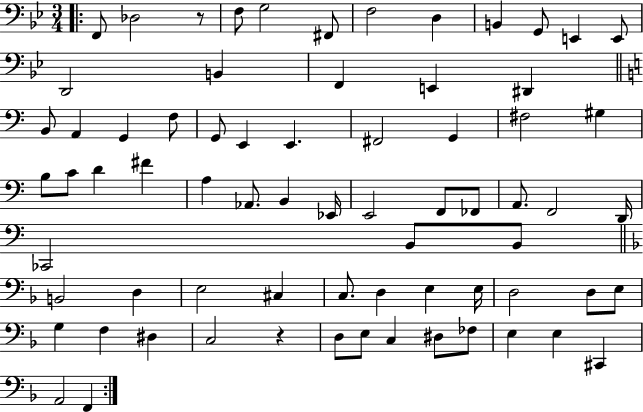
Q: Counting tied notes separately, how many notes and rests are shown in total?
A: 71